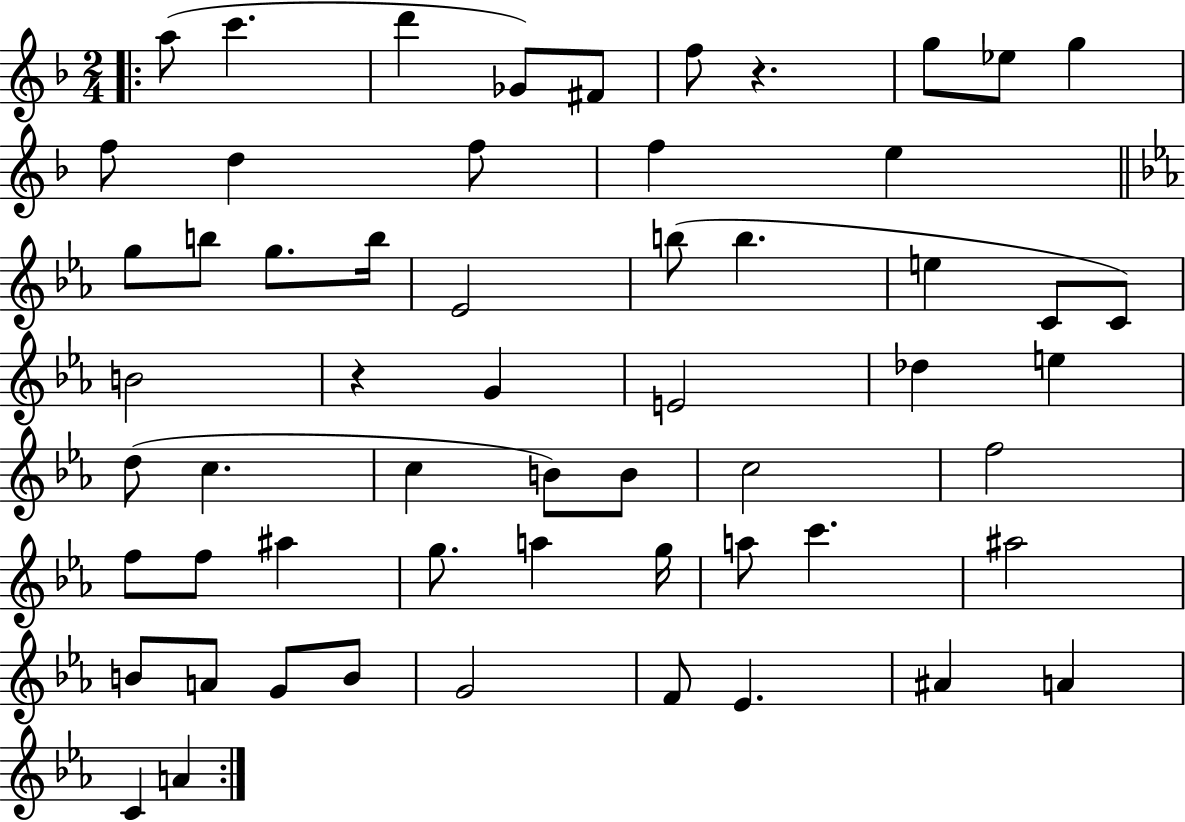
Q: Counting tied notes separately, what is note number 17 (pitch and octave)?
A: G5